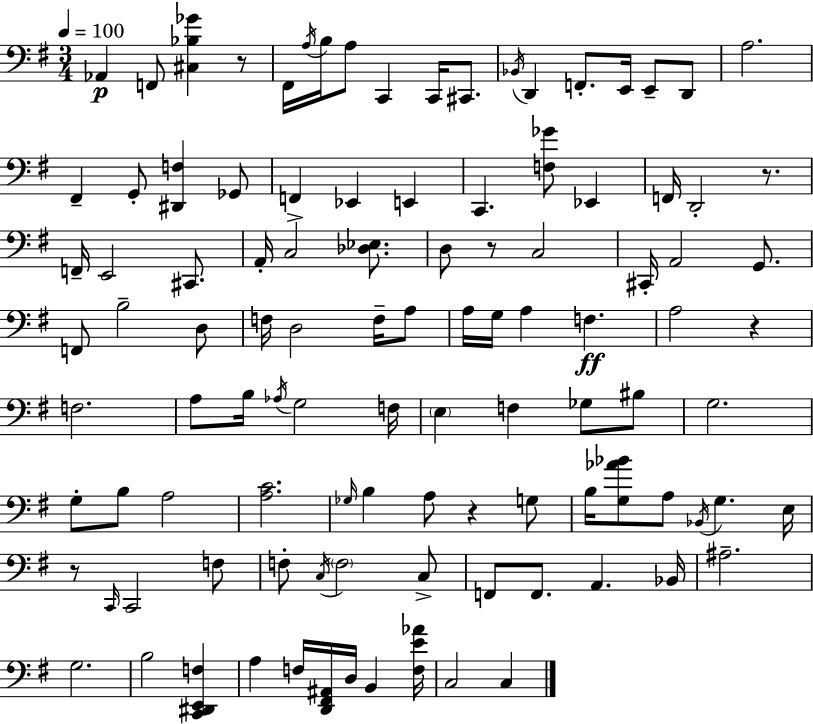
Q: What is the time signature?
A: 3/4